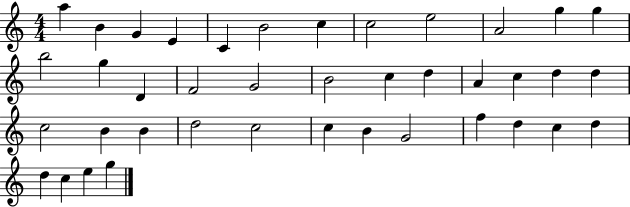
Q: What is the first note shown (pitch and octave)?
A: A5